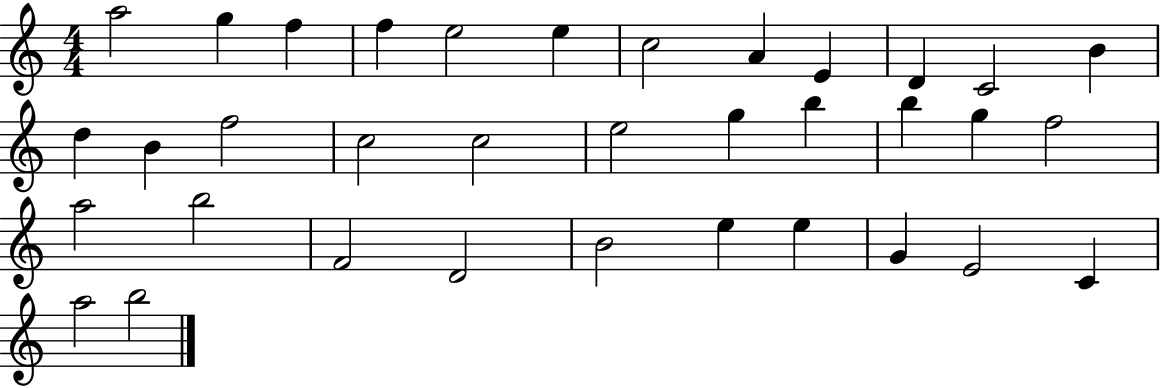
A5/h G5/q F5/q F5/q E5/h E5/q C5/h A4/q E4/q D4/q C4/h B4/q D5/q B4/q F5/h C5/h C5/h E5/h G5/q B5/q B5/q G5/q F5/h A5/h B5/h F4/h D4/h B4/h E5/q E5/q G4/q E4/h C4/q A5/h B5/h